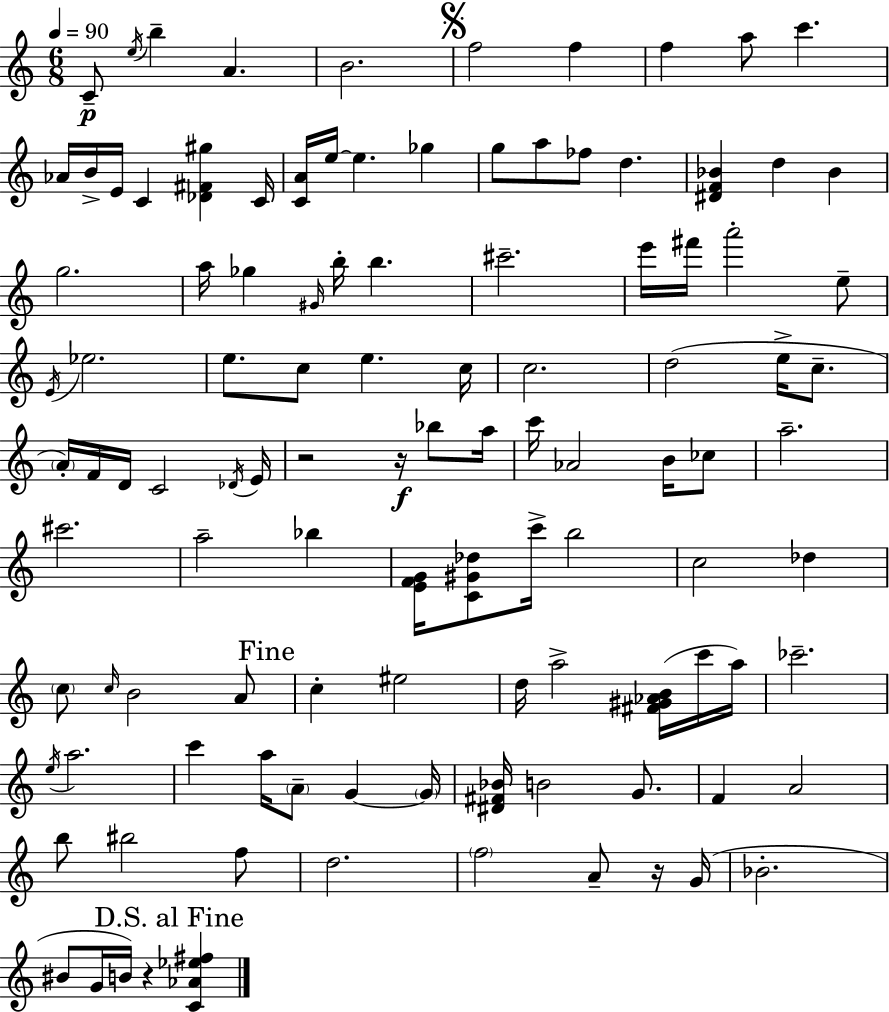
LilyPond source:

{
  \clef treble
  \numericTimeSignature
  \time 6/8
  \key c \major
  \tempo 4 = 90
  c'8--\p \acciaccatura { e''16 } b''4-- a'4. | b'2. | \mark \markup { \musicglyph "scripts.segno" } f''2 f''4 | f''4 a''8 c'''4. | \break aes'16 b'16-> e'16 c'4 <des' fis' gis''>4 c'16 | <c' a'>16 e''16~ e''4. ges''4 | g''8 a''8 fes''8 d''4. | <dis' f' bes'>4 d''4 bes'4 | \break g''2. | a''16 ges''4 \grace { gis'16 } b''16-. b''4. | cis'''2.-- | e'''16 fis'''16 a'''2-. e''8-- | \break \acciaccatura { e'16 } ees''2. | e''8. c''8 e''4. c''16 | c''2. | d''2( e''16-> c''8.-- | \break \parenthesize a'16-.) f'16 d'16 c'2 \acciaccatura { des'16 } e'16 | r2 r16\f bes''8 a''16 | c'''16 aes'2 b'16 ces''8 | a''2.-- | \break cis'''2. | a''2-- bes''4 | <e' f' g'>16 <c' gis' des''>8 c'''16-> b''2 | c''2 des''4 | \break \parenthesize c''8 \grace { c''16 } b'2 a'8 | \once \override Score.RehearsalMark.break-visibility = #begin-of-line-invisible \once \override Score.RehearsalMark.self-alignment-X = #RIGHT \mark "Fine" c''4-. eis''2 | d''16 a''2-> <fis' gis' aes' b'>16( c'''16 a''16) | ces'''2.-- | \break \acciaccatura { e''16 } a''2. | c'''4 a''16 \parenthesize a'8-- g'4~ \parenthesize g'16 | <dis' fis' bes'>16 b'2 g'8. | f'4 a'2 | \break b''8 bis''2 f''8 | d''2. | \parenthesize f''2 a'8-- r16 g'16( | bes'2.-. | \break bis'8 g'16 b'16) r4 <c' aes' ees'' fis''>4 | \once \override Score.RehearsalMark.break-visibility = #begin-of-line-invisible \once \override Score.RehearsalMark.self-alignment-X = #RIGHT \mark "D.S. al Fine" \bar "|."
}